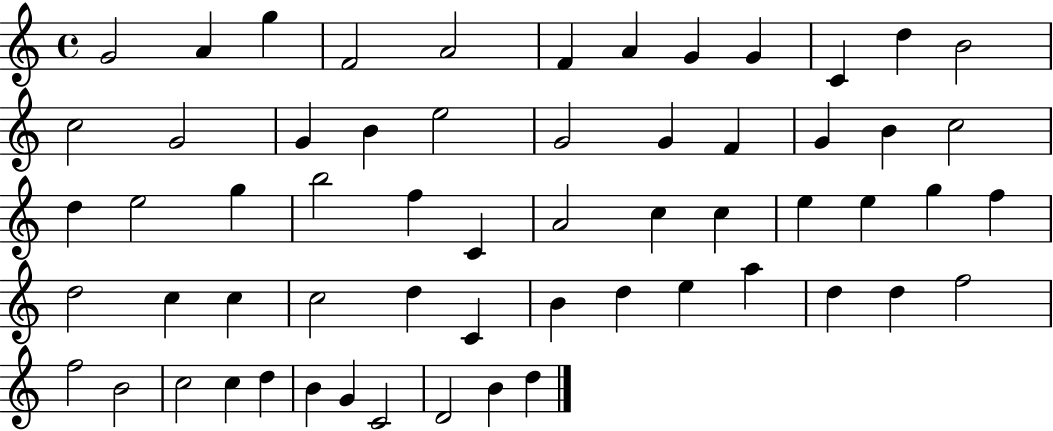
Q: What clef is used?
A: treble